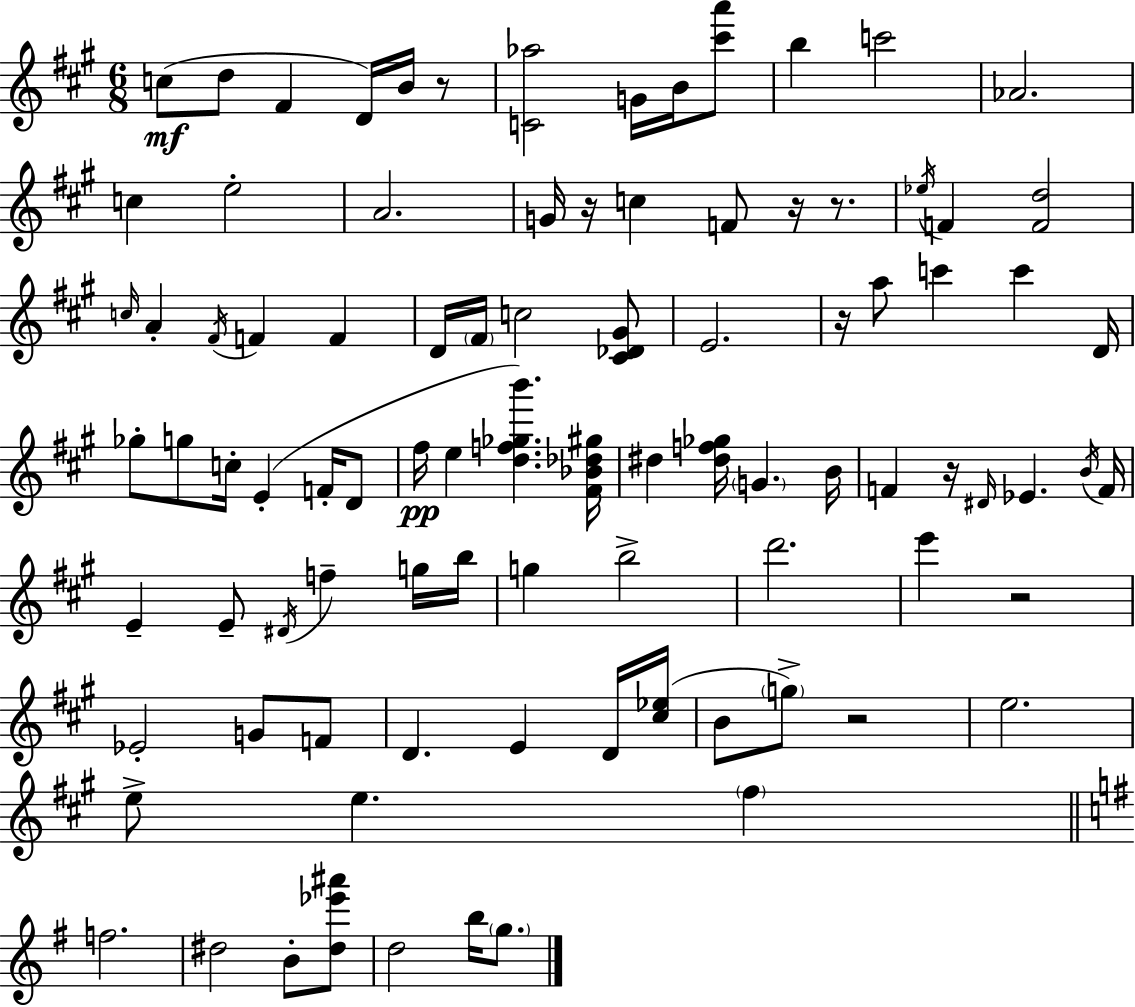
C5/e D5/e F#4/q D4/s B4/s R/e [C4,Ab5]/h G4/s B4/s [C#6,A6]/e B5/q C6/h Ab4/h. C5/q E5/h A4/h. G4/s R/s C5/q F4/e R/s R/e. {Eb5/s} F4/q [F4,D5]/h {C5/s} A4/q {F#4/s} F4/q F4/q D4/s F#4/s C5/h [C#4,Db4,G#4]/e E4/h. R/s A5/e C6/q C6/q D4/s Gb5/e G5/e C5/s E4/q F4/s D4/e F#5/s E5/q [D5,F5,Gb5,B6]/q. [F#4,Bb4,Db5,G#5]/s D#5/q [D#5,F5,Gb5]/s G4/q. B4/s F4/q R/s {D#4/s} Eb4/q. {B4/s} F4/s E4/q E4/e {D#4/s} F5/q G5/s B5/s G5/q B5/h D6/h. E6/q R/h Eb4/h G4/e F4/e D4/q. E4/q D4/s [C#5,Eb5]/s B4/e G5/e R/h E5/h. E5/e E5/q. F#5/q F5/h. D#5/h B4/e [D#5,Eb6,A#6]/e D5/h B5/s G5/e.